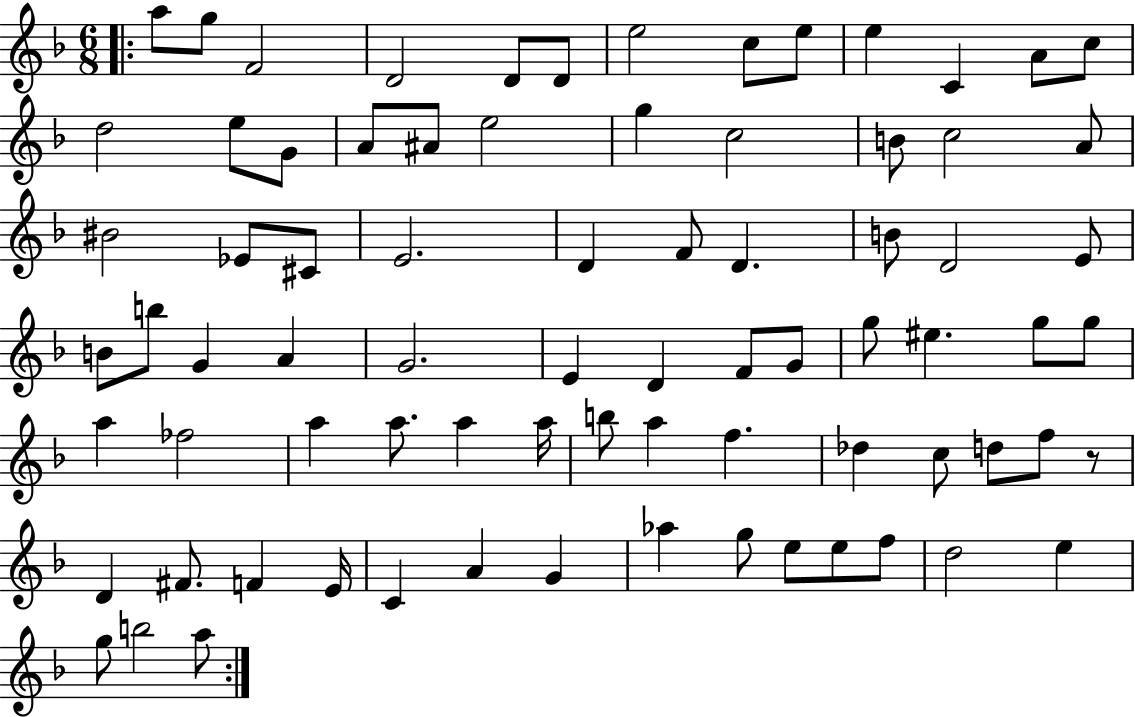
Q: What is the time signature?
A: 6/8